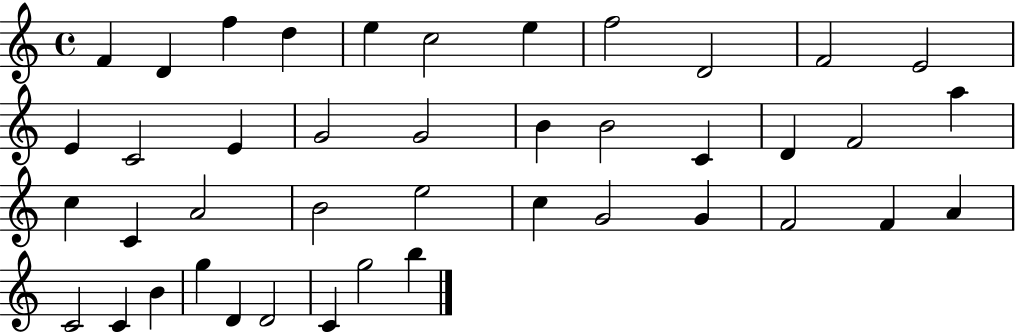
F4/q D4/q F5/q D5/q E5/q C5/h E5/q F5/h D4/h F4/h E4/h E4/q C4/h E4/q G4/h G4/h B4/q B4/h C4/q D4/q F4/h A5/q C5/q C4/q A4/h B4/h E5/h C5/q G4/h G4/q F4/h F4/q A4/q C4/h C4/q B4/q G5/q D4/q D4/h C4/q G5/h B5/q